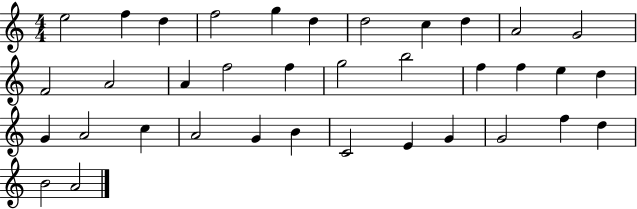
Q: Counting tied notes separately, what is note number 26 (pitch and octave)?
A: A4